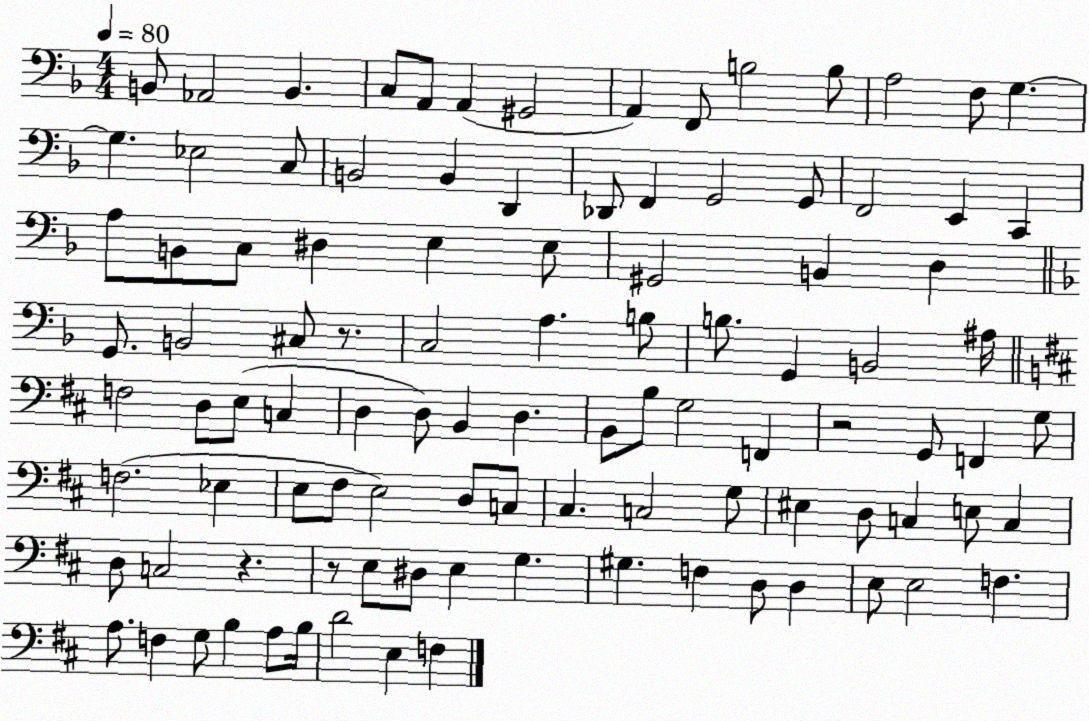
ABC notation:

X:1
T:
M:4/4
L:1/8
Q:1/4=80
K:F clef=bass
=B,, _A,,4 =B,,3 | C, A,, (A,,2 ^G,,4 | A,,2) F,, =B,4 =B, | A,4 F, G,3- |
G,3 _E,4 C, | =B,,4 =B,,2 D,,2 | _D,, F,,2 G,,4 G,, | F,,4 E,,2 C,,2 |
A, =B,, C, ^D,2 E,2 E, | ^G,,4 =B,,2 D,2 ||
K:Dm clef=bass
G,,3/2 =B,,4 ^C, z3/2 | C,4 A,3 =B, | =B,3/2 G,,2 =B,,4 ^A,/2 ||
K:D clef=bass
=F,4 D, (E, =C,2 | D,2 D,) B,,2 D,3 | B,, B, G,4 =F,,2 | z4 G,, =F,,2 G, |
(=F,6 _E,2 | E, F, E,4) D, =C, | C,3 =C,4 G, | ^E,2 D, =C,2 =E, =C,2 |
D, =C,4 z3 | z E, ^D, E,2 G,3 | ^G,3 =F,2 D, D,2 | E, E,4 =F,3 |
A,3/2 =F,2 G, B,2 A, B,/2 | D4 E,2 =F,2 |]